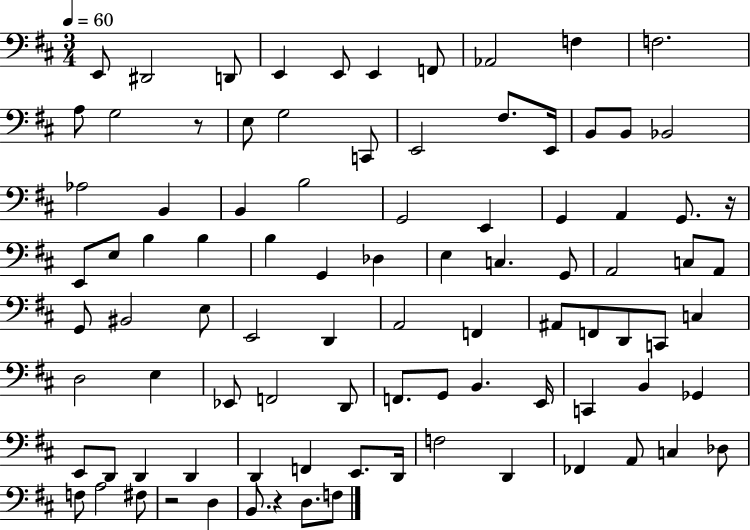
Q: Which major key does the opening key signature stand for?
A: D major